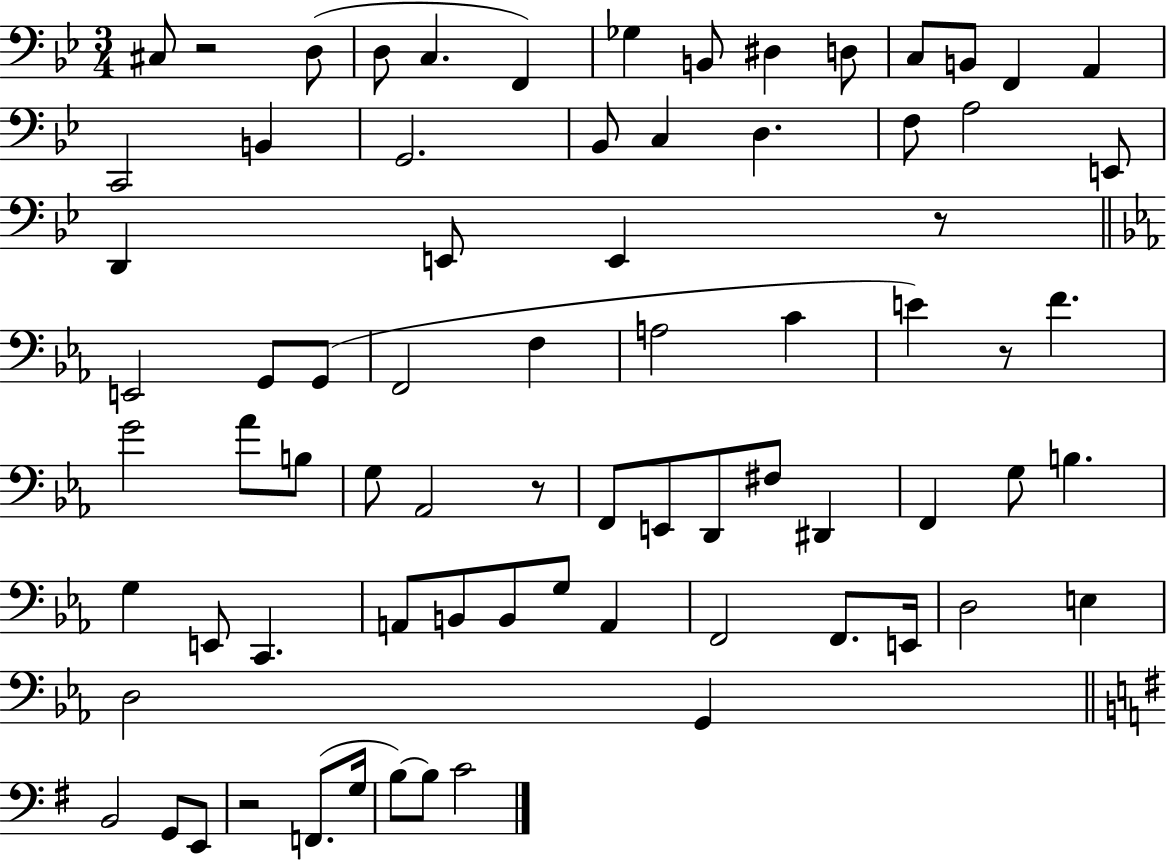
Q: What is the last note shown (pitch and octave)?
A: C4